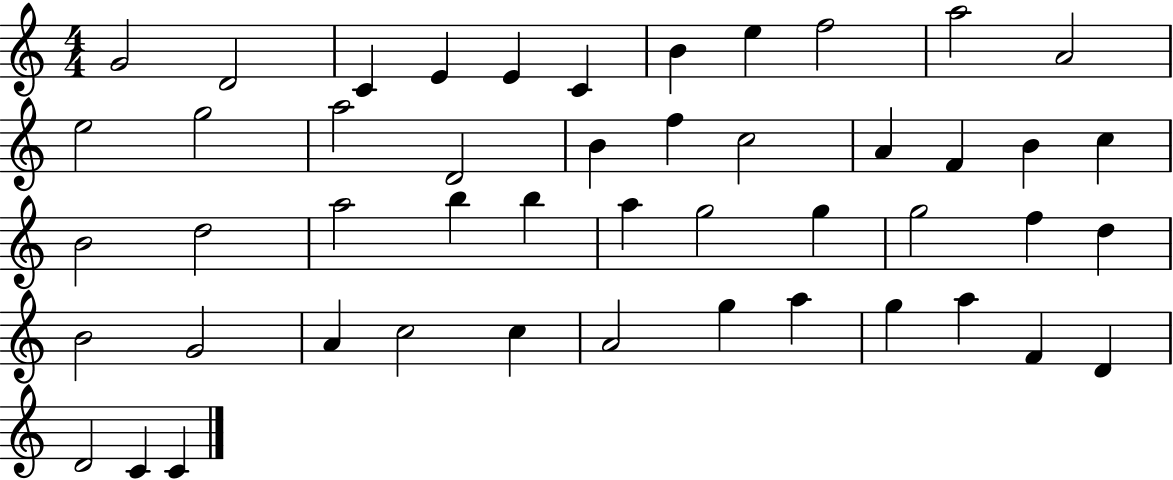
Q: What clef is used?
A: treble